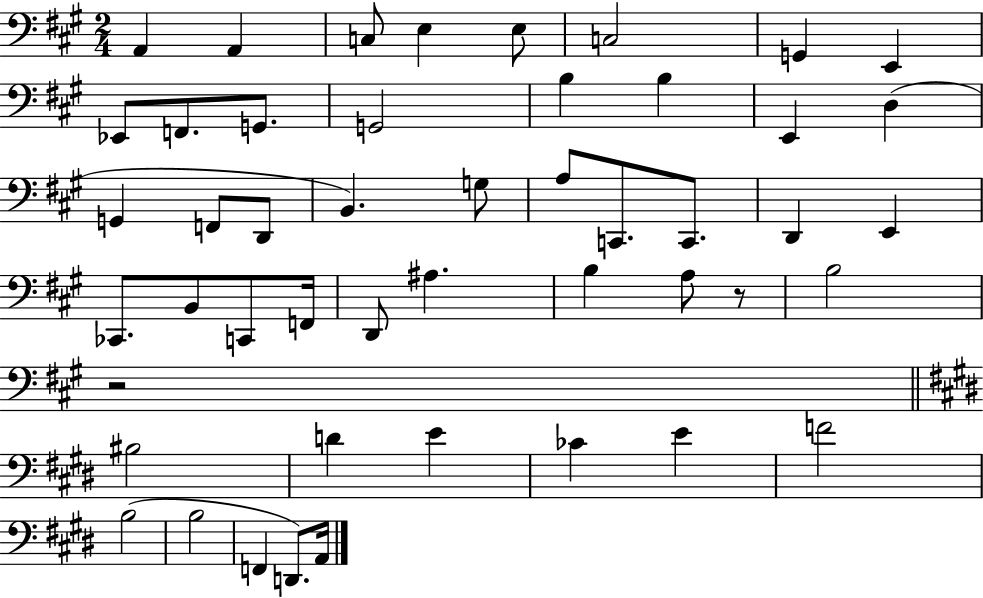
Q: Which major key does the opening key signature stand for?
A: A major